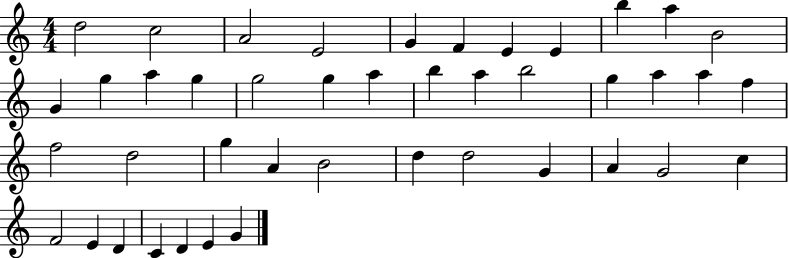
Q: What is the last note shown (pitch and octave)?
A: G4